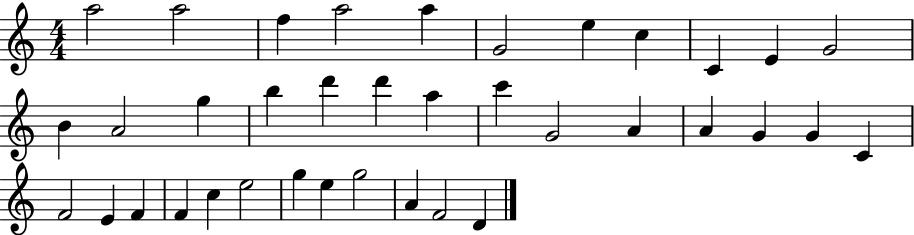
X:1
T:
M:4/4
L:1/8
K:C
a4 a4 | f2 a4 a2 | G4 e2 c2 | C2 E2 G4 |
B2 A4 g2 | b2 d'2 d'2 a2 | c'2 G4 A2 | A2 G2 G2 C2 |
F4 E2 F2 | F2 c2 e4 | g2 e2 g4 | A2 F4 D2 |]